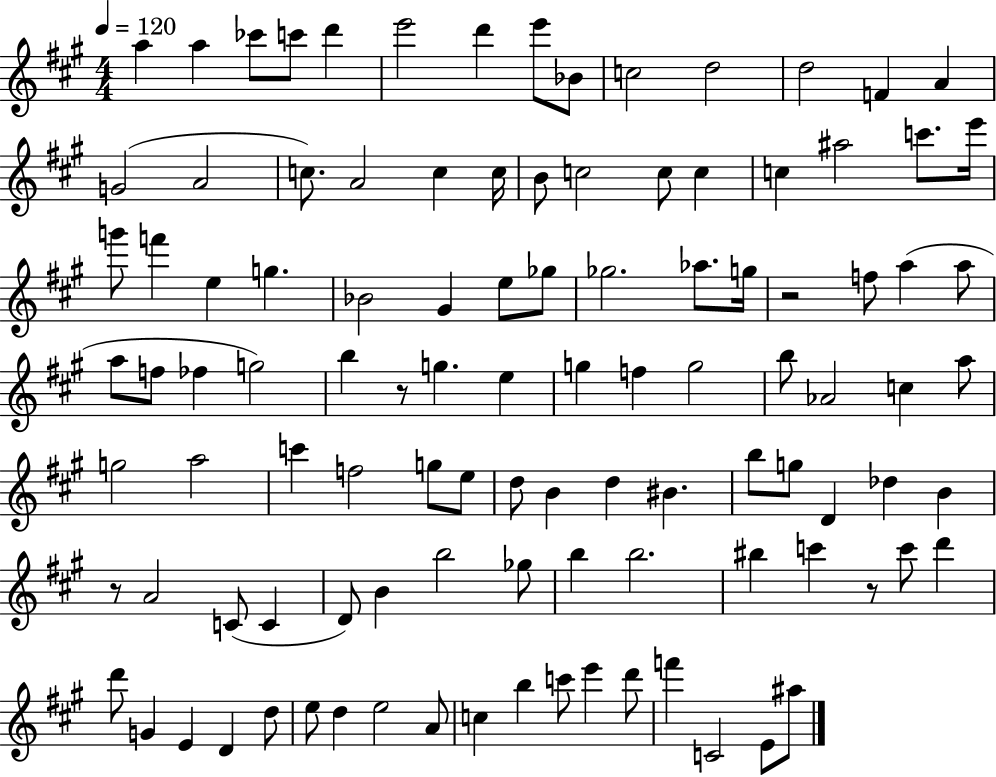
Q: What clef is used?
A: treble